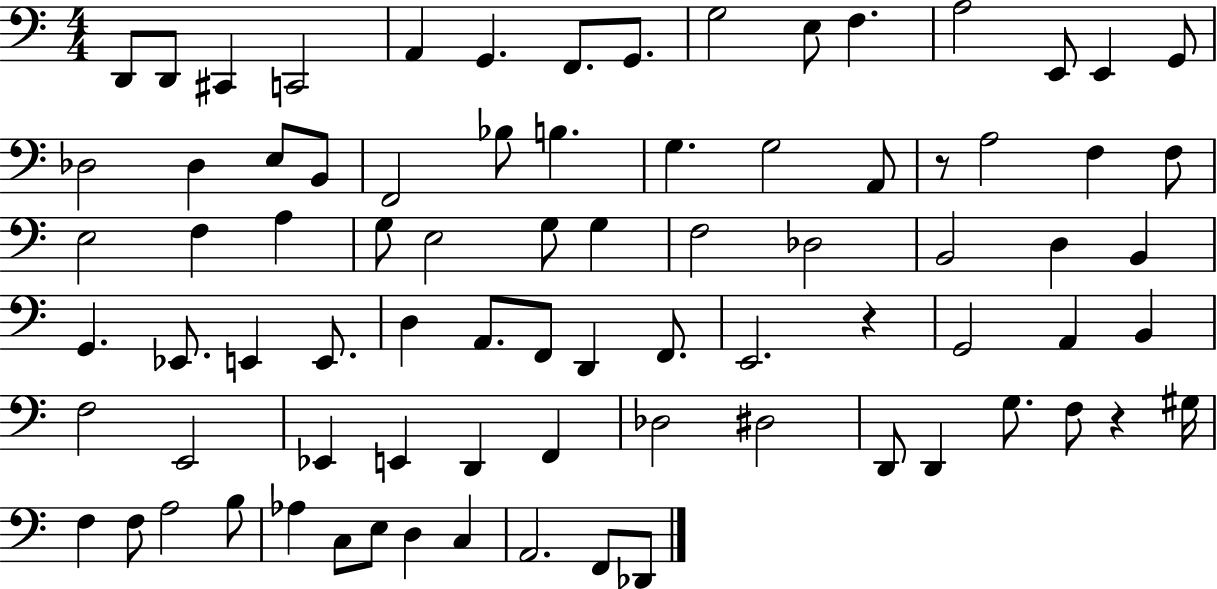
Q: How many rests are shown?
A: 3